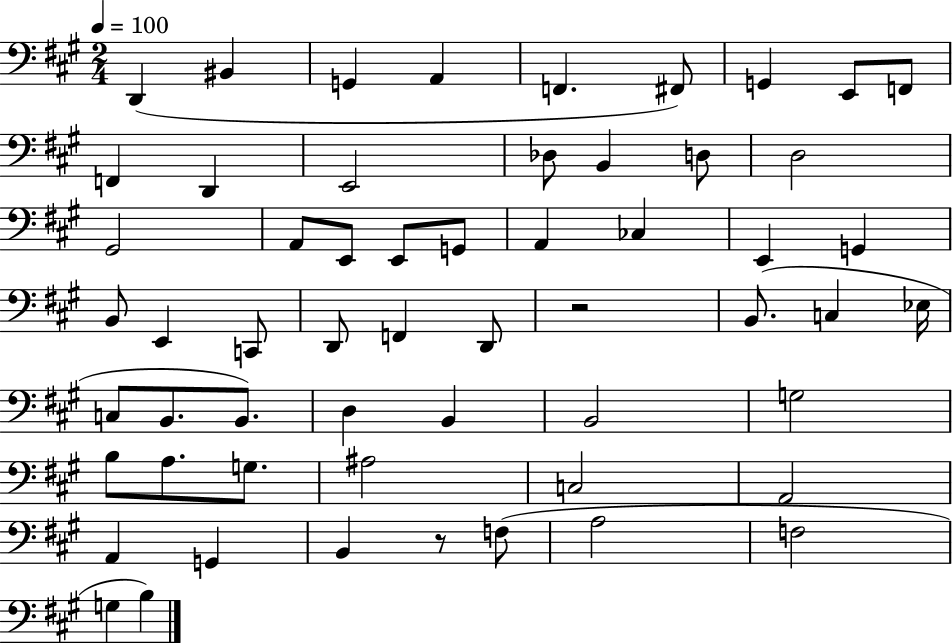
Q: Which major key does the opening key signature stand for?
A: A major